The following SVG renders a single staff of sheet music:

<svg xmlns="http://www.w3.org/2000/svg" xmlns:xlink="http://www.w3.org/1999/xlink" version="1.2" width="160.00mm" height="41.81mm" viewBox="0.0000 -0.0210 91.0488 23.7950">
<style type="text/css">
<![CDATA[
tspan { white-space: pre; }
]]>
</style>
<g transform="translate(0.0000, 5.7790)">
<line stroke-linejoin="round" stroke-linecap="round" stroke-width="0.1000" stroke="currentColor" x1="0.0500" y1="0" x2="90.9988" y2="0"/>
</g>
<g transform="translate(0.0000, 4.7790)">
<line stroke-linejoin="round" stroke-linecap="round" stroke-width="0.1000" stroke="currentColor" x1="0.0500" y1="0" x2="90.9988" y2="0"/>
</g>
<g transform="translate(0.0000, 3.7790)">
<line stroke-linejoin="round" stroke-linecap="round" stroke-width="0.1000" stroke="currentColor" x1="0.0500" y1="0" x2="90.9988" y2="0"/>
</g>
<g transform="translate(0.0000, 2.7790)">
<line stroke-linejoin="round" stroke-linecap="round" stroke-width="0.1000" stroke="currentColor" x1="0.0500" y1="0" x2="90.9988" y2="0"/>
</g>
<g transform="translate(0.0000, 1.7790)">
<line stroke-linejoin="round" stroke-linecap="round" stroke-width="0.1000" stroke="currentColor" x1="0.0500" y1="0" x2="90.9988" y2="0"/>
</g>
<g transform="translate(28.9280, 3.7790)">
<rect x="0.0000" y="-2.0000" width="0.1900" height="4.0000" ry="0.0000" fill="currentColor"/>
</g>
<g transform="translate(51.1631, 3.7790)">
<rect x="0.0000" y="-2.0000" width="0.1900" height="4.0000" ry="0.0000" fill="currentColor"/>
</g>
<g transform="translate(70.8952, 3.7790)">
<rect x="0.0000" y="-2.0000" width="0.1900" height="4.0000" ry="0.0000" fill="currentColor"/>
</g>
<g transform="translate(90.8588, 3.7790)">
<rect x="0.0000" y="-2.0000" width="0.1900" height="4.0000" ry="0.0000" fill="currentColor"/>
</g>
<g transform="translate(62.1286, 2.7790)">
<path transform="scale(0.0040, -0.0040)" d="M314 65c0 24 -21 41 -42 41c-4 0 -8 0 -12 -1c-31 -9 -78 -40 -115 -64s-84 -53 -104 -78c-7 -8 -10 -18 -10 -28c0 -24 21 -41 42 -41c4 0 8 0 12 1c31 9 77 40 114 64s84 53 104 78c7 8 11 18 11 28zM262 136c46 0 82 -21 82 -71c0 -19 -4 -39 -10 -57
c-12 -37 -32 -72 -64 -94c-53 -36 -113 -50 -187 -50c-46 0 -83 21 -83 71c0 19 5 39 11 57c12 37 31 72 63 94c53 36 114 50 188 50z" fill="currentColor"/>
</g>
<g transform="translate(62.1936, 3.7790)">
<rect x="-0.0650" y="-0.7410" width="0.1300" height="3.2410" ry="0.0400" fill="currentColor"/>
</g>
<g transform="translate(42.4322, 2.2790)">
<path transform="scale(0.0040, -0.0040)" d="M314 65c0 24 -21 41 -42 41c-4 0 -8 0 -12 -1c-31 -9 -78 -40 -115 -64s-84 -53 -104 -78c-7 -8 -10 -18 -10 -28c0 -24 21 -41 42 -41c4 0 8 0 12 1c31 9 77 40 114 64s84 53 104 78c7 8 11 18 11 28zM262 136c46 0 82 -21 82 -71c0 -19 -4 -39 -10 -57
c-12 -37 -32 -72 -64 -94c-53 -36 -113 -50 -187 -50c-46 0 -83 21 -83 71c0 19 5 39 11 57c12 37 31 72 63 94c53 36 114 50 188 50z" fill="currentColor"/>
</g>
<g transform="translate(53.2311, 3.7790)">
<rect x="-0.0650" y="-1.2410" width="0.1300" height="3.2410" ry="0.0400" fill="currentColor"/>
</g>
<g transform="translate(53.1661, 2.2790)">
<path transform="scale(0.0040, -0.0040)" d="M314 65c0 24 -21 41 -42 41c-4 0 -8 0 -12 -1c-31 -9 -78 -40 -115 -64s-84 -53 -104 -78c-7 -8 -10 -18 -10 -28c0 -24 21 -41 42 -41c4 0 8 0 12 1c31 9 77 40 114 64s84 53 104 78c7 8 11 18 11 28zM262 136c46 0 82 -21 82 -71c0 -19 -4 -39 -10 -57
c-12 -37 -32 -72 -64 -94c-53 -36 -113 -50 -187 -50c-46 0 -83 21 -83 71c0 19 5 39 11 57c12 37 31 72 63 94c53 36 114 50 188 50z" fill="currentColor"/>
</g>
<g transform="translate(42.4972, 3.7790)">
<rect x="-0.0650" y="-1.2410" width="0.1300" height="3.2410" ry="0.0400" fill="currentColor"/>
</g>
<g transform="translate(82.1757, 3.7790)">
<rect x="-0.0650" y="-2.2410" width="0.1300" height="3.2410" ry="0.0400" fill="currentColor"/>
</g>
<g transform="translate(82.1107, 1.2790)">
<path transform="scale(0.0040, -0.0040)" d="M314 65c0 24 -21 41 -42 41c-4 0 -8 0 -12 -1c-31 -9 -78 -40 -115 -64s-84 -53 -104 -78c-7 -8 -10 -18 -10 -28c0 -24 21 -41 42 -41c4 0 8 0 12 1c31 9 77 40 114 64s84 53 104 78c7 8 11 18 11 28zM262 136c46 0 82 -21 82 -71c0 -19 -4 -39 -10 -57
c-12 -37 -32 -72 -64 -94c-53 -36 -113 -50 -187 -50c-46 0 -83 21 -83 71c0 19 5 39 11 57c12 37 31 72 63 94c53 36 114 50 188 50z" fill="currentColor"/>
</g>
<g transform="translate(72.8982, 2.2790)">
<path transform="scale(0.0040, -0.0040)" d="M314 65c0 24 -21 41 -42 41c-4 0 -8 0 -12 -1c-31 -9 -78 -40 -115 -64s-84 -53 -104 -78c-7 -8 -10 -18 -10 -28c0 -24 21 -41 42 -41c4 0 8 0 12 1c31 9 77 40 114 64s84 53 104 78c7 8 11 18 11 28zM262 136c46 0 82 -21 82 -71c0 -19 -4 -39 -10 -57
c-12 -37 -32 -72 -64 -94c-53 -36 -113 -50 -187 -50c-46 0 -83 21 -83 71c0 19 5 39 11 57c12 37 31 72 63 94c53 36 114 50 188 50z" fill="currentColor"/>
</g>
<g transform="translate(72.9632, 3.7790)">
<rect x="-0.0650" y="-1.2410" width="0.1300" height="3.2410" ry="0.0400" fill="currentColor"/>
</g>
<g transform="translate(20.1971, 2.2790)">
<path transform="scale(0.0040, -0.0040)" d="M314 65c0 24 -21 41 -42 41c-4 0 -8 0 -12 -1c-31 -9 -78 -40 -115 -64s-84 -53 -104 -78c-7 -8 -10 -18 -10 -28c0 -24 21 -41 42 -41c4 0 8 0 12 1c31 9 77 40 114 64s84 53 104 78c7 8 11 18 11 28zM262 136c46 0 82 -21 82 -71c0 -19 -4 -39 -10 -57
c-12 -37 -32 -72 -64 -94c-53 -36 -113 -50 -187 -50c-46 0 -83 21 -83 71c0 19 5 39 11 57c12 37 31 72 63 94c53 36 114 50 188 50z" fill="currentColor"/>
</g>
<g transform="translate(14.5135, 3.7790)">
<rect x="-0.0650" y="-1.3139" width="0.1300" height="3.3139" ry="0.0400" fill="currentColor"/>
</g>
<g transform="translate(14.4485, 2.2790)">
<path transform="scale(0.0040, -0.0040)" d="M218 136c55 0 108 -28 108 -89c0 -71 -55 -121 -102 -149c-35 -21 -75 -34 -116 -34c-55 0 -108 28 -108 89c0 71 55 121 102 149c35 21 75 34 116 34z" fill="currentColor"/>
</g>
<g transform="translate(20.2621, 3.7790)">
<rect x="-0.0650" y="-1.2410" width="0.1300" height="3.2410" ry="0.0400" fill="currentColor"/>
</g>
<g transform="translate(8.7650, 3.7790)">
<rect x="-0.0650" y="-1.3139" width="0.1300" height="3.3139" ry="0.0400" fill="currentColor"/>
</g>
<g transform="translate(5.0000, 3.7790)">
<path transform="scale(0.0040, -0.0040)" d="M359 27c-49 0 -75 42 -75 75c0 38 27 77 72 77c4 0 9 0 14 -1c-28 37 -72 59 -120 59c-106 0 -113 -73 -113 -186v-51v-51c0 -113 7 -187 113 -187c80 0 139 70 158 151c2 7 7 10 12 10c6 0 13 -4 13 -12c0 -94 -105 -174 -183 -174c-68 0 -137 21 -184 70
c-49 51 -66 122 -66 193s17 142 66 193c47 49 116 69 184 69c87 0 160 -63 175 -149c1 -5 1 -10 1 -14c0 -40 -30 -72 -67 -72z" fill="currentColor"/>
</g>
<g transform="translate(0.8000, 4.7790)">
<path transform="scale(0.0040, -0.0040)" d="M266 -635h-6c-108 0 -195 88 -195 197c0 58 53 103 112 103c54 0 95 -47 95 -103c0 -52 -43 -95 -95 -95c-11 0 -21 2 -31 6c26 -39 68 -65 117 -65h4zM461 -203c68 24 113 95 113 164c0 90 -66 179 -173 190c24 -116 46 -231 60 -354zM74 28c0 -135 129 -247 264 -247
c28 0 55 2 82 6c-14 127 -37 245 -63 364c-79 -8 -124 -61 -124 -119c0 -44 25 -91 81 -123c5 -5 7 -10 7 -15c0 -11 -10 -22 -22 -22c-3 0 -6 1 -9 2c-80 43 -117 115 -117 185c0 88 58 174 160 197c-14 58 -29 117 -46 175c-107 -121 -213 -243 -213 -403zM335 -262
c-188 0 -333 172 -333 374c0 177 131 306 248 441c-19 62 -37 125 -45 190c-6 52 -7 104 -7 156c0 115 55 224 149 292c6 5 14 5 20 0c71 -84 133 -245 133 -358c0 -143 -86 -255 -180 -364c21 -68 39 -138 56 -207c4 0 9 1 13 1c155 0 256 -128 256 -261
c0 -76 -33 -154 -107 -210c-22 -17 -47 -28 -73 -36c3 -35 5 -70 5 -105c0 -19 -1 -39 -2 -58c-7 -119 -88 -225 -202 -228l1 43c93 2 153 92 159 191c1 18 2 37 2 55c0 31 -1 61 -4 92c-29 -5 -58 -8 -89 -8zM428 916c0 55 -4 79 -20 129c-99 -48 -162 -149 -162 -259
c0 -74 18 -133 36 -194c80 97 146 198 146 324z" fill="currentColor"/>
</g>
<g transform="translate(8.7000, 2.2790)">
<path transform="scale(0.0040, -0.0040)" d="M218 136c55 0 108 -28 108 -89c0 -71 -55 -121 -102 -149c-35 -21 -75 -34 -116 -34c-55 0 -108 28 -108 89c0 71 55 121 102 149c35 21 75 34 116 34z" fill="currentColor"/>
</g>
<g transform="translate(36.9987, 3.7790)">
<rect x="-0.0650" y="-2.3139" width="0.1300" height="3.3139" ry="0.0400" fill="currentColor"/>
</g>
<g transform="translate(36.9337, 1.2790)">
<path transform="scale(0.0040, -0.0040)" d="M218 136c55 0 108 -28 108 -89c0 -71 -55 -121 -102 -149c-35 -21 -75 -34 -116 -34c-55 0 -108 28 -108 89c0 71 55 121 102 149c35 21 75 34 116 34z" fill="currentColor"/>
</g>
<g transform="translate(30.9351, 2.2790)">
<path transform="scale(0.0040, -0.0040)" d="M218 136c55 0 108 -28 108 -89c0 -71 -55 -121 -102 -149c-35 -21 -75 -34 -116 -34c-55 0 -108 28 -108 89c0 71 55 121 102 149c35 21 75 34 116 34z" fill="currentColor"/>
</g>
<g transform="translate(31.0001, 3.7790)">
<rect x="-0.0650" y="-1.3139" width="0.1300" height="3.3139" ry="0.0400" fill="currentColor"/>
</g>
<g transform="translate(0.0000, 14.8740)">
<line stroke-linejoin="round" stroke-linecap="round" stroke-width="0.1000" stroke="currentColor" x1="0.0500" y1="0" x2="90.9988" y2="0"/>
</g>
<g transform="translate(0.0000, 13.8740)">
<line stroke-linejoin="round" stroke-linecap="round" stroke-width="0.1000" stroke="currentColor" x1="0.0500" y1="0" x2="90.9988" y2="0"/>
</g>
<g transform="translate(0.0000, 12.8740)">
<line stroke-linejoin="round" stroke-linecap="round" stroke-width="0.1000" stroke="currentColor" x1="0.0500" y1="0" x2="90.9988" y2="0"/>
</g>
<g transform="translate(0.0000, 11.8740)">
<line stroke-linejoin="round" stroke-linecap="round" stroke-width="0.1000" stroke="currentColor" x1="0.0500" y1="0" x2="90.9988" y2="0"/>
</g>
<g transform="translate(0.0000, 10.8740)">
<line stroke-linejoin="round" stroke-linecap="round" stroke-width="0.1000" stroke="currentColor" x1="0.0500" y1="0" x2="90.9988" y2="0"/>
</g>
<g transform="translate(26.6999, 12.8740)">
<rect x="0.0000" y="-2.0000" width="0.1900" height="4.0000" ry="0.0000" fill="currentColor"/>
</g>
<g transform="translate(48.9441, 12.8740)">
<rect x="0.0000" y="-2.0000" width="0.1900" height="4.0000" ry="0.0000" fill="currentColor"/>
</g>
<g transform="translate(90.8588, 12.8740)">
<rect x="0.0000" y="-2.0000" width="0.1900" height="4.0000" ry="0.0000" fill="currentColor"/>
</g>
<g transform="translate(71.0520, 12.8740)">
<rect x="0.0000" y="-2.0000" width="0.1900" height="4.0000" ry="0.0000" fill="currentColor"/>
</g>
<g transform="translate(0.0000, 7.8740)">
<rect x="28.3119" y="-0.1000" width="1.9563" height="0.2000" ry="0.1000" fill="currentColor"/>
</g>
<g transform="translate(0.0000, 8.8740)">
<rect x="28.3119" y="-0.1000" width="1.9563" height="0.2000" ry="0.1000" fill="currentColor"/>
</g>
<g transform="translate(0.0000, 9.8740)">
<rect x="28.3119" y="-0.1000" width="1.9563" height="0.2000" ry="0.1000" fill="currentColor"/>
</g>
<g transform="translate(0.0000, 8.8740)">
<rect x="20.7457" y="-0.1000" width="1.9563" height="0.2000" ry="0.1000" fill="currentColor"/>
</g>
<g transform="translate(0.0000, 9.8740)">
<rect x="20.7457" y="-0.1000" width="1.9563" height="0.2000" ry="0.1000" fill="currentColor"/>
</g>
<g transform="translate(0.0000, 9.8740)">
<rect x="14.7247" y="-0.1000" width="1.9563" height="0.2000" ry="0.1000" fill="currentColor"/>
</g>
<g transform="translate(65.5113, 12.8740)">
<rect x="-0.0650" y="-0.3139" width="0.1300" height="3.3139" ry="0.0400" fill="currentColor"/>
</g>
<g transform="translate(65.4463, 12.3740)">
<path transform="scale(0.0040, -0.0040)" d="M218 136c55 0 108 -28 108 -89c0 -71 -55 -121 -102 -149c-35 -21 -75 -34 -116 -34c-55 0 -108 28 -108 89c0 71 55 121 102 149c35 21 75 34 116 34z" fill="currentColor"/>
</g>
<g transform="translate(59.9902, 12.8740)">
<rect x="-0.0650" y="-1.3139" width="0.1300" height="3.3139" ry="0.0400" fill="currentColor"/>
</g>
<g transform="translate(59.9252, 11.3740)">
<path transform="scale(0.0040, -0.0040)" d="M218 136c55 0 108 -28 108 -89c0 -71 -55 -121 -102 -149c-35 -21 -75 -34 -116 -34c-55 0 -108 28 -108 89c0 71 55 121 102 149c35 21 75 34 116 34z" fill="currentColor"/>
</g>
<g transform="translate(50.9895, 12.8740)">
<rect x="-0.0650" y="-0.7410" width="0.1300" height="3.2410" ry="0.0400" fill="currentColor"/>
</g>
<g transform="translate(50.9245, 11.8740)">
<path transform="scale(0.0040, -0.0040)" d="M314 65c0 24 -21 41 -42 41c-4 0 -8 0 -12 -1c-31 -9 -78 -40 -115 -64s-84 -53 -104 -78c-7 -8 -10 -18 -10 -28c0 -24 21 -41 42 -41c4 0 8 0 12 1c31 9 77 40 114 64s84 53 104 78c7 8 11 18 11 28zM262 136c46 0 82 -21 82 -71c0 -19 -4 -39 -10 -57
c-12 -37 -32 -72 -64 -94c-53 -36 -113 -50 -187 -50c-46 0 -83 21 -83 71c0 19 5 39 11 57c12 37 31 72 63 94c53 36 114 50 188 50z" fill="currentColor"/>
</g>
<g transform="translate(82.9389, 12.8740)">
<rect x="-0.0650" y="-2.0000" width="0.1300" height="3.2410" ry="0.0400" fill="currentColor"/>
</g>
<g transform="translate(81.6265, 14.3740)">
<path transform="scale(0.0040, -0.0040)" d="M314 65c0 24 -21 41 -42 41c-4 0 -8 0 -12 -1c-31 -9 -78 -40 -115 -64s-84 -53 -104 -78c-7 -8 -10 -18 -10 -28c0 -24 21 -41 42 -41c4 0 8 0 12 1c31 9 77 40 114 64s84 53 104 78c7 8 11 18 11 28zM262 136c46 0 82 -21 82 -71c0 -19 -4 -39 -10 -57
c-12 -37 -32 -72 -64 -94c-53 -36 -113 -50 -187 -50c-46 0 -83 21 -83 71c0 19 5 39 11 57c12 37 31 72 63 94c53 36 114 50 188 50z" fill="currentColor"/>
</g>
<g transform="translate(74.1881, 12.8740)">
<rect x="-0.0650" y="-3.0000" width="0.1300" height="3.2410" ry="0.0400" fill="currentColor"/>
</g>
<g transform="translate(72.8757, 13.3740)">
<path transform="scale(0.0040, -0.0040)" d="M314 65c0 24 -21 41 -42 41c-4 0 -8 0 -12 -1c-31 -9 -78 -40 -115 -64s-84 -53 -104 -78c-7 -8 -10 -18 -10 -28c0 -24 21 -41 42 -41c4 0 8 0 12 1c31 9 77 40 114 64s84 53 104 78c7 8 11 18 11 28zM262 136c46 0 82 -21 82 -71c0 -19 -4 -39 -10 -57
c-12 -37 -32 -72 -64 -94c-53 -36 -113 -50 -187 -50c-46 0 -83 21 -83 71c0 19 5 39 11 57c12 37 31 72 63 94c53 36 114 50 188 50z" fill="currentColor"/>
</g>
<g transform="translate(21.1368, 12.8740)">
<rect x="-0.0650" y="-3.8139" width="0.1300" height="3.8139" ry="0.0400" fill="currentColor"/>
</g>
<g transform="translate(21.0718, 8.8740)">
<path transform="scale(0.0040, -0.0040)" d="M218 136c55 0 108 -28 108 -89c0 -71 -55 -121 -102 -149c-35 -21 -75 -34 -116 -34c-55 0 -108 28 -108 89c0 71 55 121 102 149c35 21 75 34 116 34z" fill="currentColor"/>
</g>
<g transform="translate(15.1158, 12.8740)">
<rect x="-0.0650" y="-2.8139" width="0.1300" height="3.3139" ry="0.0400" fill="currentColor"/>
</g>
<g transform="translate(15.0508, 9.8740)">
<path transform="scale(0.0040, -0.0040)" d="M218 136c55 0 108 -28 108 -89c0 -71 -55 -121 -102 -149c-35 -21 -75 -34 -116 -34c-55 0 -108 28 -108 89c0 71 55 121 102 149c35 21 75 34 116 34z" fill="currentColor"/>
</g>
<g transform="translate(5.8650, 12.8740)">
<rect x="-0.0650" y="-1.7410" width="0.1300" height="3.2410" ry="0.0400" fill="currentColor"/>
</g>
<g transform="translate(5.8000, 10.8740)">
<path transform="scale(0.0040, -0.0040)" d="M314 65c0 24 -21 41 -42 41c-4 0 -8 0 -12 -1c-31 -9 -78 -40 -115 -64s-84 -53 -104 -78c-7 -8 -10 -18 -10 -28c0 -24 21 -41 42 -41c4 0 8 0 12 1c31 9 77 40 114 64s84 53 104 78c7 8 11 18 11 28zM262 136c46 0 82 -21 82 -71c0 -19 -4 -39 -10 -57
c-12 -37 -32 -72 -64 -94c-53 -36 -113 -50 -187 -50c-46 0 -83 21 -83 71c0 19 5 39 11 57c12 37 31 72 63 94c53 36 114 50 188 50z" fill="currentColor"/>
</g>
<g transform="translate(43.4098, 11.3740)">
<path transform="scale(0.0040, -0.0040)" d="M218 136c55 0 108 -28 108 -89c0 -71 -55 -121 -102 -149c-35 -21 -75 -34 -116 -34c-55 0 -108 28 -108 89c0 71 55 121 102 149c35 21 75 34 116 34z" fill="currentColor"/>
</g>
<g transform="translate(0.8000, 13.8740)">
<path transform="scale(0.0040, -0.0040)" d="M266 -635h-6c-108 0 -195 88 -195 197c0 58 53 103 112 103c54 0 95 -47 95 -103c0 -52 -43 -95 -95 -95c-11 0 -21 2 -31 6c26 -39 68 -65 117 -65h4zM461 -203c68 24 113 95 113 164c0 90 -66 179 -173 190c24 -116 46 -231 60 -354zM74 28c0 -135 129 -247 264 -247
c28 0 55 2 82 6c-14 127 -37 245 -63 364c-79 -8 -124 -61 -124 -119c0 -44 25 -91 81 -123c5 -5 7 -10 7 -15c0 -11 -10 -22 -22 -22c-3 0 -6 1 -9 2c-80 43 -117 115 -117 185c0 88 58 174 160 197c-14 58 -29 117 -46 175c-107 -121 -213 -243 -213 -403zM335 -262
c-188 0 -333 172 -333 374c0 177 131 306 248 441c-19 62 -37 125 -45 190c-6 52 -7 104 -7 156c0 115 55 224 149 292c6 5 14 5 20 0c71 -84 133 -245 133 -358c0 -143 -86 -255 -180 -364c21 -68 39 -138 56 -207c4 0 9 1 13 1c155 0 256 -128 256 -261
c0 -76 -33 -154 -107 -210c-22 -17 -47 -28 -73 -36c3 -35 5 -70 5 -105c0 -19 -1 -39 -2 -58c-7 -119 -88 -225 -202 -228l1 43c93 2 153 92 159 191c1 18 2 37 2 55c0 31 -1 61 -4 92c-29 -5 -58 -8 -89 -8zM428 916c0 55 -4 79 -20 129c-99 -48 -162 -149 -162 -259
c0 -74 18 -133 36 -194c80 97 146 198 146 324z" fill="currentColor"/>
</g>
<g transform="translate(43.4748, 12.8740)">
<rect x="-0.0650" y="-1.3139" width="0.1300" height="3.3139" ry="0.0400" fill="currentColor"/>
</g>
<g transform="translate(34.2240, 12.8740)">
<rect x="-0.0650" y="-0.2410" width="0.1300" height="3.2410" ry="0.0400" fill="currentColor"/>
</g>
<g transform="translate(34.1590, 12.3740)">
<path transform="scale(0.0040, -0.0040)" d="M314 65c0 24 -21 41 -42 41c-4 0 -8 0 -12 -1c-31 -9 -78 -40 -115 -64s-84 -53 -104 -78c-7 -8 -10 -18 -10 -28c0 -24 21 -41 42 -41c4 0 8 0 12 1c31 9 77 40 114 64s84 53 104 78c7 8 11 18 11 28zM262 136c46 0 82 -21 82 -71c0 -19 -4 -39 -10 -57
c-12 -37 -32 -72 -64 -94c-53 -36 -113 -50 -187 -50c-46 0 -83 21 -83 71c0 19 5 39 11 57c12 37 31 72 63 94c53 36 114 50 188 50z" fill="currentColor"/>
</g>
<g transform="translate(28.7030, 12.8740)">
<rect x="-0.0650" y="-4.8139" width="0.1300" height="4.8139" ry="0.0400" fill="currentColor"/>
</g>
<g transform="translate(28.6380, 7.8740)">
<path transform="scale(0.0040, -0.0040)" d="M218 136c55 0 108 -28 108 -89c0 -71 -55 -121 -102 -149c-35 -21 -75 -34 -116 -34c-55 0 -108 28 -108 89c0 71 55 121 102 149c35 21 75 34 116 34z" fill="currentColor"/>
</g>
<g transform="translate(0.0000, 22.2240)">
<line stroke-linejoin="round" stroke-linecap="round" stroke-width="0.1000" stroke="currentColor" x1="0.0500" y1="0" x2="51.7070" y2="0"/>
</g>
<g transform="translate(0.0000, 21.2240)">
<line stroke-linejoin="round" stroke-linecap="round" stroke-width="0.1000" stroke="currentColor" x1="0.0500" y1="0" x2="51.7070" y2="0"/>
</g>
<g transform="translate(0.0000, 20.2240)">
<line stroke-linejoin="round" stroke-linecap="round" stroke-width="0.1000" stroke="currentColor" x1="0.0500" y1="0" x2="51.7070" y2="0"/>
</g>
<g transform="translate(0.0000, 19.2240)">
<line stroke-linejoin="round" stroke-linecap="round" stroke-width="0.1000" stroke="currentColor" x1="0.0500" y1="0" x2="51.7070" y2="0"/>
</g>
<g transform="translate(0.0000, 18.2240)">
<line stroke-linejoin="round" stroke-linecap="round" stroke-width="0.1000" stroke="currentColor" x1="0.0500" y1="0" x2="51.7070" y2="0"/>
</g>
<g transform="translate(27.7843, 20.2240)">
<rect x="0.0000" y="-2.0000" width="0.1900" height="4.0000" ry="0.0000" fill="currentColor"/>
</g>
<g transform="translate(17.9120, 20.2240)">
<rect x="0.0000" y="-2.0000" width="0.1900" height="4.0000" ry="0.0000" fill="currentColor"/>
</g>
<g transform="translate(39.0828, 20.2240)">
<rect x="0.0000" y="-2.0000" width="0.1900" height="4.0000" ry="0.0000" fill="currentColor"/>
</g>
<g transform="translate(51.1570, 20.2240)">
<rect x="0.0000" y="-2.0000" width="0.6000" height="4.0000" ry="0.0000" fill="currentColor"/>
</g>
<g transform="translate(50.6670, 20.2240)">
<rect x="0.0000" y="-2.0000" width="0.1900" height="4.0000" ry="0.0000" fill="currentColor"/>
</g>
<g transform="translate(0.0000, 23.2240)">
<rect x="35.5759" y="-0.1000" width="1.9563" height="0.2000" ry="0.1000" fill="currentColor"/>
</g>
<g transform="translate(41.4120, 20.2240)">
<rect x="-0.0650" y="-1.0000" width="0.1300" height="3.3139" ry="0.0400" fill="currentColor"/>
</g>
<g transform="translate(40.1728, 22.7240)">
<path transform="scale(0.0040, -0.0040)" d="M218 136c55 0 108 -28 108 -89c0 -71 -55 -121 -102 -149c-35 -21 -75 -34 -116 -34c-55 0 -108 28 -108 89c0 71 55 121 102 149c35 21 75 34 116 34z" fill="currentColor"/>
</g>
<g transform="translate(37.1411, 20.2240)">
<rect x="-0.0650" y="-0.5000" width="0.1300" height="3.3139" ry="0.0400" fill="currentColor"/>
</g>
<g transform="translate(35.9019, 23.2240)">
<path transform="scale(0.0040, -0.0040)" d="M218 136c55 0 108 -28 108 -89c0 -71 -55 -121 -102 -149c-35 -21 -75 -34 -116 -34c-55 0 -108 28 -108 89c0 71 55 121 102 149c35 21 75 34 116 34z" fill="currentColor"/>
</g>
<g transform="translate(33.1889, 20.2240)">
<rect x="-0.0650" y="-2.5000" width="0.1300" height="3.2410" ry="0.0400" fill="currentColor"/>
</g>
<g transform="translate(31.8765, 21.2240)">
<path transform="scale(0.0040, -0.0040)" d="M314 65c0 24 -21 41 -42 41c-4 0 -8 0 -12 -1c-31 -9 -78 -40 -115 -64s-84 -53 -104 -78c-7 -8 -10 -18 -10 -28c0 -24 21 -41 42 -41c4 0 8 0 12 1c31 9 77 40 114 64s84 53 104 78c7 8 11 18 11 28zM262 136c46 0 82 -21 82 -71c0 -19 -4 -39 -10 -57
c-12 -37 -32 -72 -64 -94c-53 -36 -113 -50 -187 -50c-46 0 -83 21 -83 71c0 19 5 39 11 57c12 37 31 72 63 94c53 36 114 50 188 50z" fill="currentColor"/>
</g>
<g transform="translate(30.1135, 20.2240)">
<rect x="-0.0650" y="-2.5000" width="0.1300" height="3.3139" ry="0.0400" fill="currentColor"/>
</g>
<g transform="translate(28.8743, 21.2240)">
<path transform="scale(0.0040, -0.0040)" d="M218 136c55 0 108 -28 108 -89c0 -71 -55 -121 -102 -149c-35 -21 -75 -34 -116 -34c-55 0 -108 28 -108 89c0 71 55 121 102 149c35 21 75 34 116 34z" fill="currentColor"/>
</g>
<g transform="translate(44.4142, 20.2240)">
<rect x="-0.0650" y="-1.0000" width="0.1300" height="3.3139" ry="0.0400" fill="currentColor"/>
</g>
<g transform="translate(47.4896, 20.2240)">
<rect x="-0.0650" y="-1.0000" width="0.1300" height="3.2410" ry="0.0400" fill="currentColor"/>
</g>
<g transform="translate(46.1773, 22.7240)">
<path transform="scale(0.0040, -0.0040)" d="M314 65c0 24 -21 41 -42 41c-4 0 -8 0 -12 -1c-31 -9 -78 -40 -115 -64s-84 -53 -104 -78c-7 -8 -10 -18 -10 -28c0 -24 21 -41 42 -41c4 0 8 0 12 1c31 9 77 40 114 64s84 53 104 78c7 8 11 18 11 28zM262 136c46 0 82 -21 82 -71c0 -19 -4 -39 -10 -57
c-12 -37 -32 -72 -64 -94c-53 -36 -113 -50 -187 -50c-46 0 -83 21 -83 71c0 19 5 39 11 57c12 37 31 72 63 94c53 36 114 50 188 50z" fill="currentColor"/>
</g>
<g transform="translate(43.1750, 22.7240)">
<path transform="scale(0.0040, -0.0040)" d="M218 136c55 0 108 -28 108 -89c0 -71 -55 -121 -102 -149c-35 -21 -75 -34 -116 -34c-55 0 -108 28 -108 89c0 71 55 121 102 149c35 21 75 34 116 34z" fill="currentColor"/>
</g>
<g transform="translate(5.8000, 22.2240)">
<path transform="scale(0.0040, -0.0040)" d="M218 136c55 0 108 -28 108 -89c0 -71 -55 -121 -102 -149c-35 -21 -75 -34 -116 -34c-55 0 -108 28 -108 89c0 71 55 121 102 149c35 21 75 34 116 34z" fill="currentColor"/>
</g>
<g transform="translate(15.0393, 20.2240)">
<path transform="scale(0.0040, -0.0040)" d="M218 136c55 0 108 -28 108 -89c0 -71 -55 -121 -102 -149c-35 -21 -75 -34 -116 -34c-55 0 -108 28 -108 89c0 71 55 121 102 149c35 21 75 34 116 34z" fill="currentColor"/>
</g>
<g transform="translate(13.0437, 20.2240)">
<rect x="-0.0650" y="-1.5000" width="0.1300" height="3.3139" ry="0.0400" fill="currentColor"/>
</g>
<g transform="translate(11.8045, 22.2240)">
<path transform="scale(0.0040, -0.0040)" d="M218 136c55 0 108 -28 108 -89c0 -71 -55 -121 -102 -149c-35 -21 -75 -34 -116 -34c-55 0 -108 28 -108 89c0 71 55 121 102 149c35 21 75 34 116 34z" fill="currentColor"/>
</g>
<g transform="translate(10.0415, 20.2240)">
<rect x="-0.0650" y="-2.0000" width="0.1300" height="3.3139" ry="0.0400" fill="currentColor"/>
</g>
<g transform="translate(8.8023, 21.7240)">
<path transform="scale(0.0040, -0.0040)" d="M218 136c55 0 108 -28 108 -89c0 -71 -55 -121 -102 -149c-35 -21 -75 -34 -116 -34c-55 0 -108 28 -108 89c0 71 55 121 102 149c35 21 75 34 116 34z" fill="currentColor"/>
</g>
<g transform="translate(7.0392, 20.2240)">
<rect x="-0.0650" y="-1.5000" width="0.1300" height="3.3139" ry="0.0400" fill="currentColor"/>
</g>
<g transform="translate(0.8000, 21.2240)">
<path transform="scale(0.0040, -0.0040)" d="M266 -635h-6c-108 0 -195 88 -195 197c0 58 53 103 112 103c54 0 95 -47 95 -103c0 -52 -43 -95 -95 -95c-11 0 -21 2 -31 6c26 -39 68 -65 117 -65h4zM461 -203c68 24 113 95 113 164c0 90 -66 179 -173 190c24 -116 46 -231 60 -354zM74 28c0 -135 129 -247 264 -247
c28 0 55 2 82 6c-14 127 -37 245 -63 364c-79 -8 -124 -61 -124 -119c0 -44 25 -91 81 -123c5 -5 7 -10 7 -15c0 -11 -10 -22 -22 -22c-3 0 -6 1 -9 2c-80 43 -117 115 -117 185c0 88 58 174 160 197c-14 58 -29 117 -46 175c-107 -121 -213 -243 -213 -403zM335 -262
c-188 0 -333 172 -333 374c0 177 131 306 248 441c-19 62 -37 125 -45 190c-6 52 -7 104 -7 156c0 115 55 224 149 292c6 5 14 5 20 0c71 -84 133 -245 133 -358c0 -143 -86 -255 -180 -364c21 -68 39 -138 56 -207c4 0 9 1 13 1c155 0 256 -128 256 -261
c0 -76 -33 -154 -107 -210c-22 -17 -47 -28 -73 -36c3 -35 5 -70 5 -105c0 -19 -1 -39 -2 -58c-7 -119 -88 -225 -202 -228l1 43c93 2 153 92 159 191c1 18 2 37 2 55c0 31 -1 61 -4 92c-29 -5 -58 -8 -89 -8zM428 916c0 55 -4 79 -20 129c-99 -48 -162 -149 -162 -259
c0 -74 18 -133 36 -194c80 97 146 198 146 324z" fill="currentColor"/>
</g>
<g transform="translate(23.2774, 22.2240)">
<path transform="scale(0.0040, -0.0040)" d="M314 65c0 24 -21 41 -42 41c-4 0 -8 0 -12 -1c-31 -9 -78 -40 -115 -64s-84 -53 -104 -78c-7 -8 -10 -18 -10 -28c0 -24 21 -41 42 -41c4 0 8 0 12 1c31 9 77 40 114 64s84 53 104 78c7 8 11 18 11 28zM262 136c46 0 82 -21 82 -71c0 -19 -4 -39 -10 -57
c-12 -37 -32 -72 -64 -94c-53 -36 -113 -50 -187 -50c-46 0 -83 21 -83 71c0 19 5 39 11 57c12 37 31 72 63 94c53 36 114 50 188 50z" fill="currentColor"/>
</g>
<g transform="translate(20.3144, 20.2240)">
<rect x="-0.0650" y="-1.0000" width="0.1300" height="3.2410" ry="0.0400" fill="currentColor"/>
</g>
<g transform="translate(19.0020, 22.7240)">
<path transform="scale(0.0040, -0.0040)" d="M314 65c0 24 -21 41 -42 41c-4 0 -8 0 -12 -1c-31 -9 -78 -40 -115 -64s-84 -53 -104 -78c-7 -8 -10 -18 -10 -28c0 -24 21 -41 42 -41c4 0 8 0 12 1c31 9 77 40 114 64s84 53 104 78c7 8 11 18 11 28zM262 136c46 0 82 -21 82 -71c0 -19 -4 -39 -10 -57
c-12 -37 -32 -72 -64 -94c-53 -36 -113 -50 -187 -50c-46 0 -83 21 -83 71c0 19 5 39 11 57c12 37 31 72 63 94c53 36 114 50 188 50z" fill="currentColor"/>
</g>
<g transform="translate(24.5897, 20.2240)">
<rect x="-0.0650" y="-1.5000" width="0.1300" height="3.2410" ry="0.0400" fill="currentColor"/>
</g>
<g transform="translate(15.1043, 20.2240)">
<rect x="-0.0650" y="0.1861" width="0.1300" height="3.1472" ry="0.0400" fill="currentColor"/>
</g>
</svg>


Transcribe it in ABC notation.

X:1
T:
M:C
L:1/8
K:C
e2 e2 e4 | e2 g2 e4 | e4 d4 | e4 g4 |
f4 a2 c'2 | e'2 c4 e2 | d4 e2 c2 | A4 F4 |
E2 F2 E2 B2 | D4 E4 | G2 G4 C2 | D2 D2 D4 |]